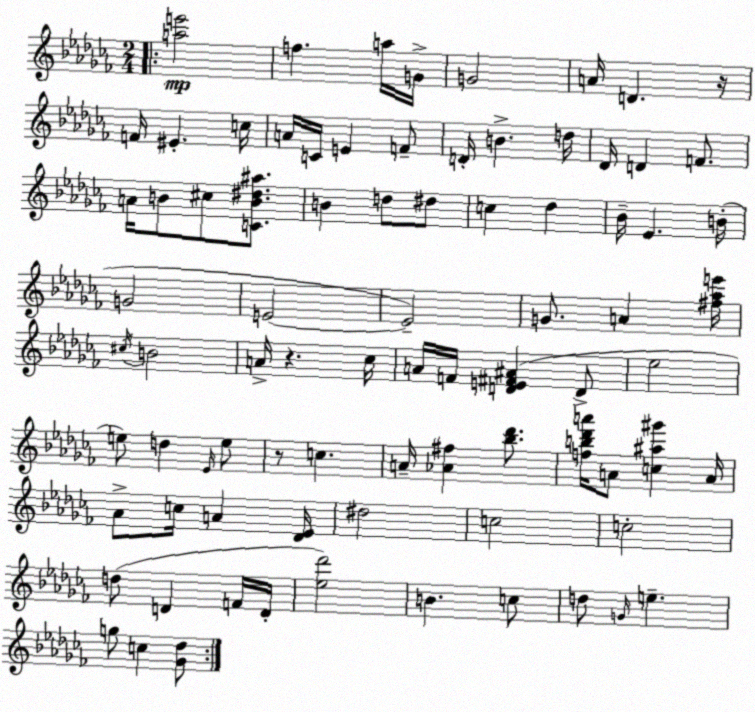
X:1
T:
M:2/4
L:1/8
K:Abm
|: !mp![=a=e']4 | =f3 =a/2 !accent!=G/2 | =G4 | =A/2 =D3 z/2 |
=F/2 .^E3 =c/2 | =A/2 =C/2 =E2 !tenuto!=F | .=D/2 !accent!=B3 =d/2 | D/2 =D2 =F3/2 |
=A/2 =B ^c [=C=B^d^a]3/2 | =B2 =d ^d | =c2 d2 | !tenuto!B/2 E3 (.=B/2 |
=G4 | =E4- | !tenuto!=E4) | =G3/2 =A2 [^f_a=e']/2 |
{/^c/2} =B4 | !accent!=A/2 z3 c/2 | =A/2 =F/2 ([=D=E^F^A]2 !accent!=D | e4 |
=e) =d2 {_E/2} =e | z =c3 | !tenuto!=A/2 [_A^f]2 [bd']3/2 | [=f=bd'=a']/2 =A [=c^a^g']2 =A/2 |
!accent!A =c/2 =A2 [DE]/2 | ^d4 | =c4 | .=c4 |
(=d =D2 =F/2 .=D/2 | [ed']4) | =B3 =c | =d {=G/2} !tenuto!=e3 |
=g =c2 [_Gd] :|